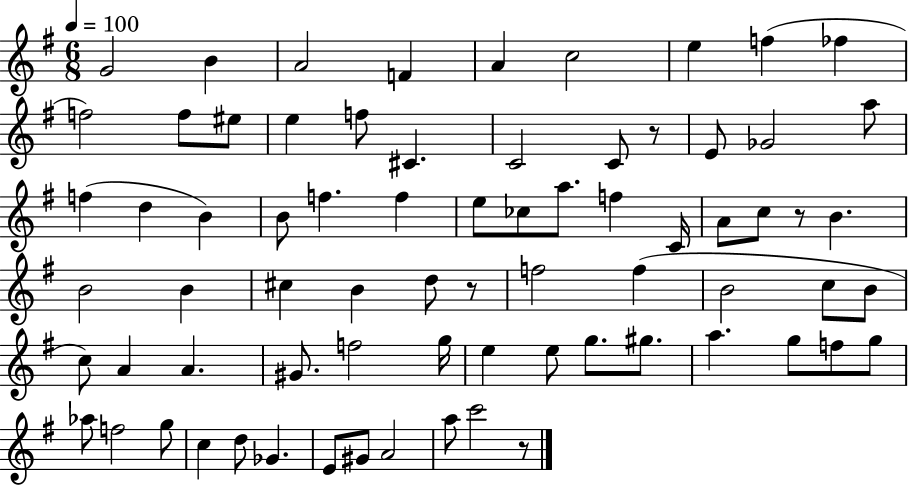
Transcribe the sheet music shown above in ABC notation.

X:1
T:
M:6/8
L:1/8
Q:1/4=100
K:G
G4 B2 | A4 =F2 | A2 c4 | e2 (=f2 _f2 |
=f4) =f ^e | e2 =f ^C3 | C4 C z | E _G4 a |
(=f2 d2 B2) | B =f3 =f2 | e _c a3/2 =f2 =C/2 | A c z B3 |
B4 B2 | ^c2 B2 d z | =f4 (=f2 | B4 c B |
c) A2 A3 | ^G3/2 =f4 =g/2 | e2 e g3/2 ^g3/2 | a3 g =f g |
_a =f4 g | c2 d _G3 | E ^G A4 | a c'4 z |]